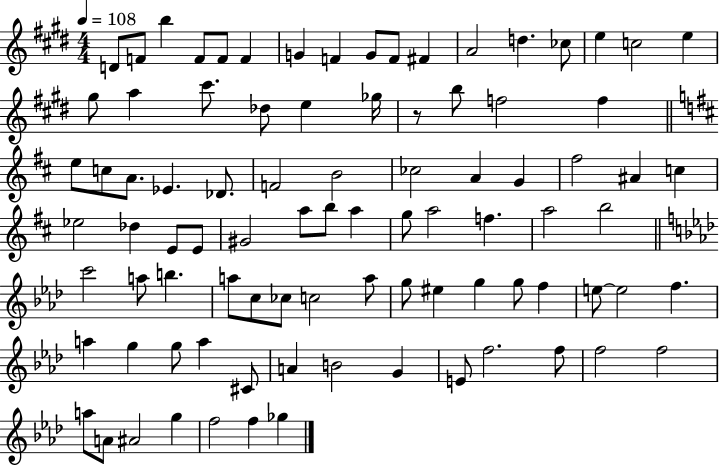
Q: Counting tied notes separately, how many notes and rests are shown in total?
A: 89